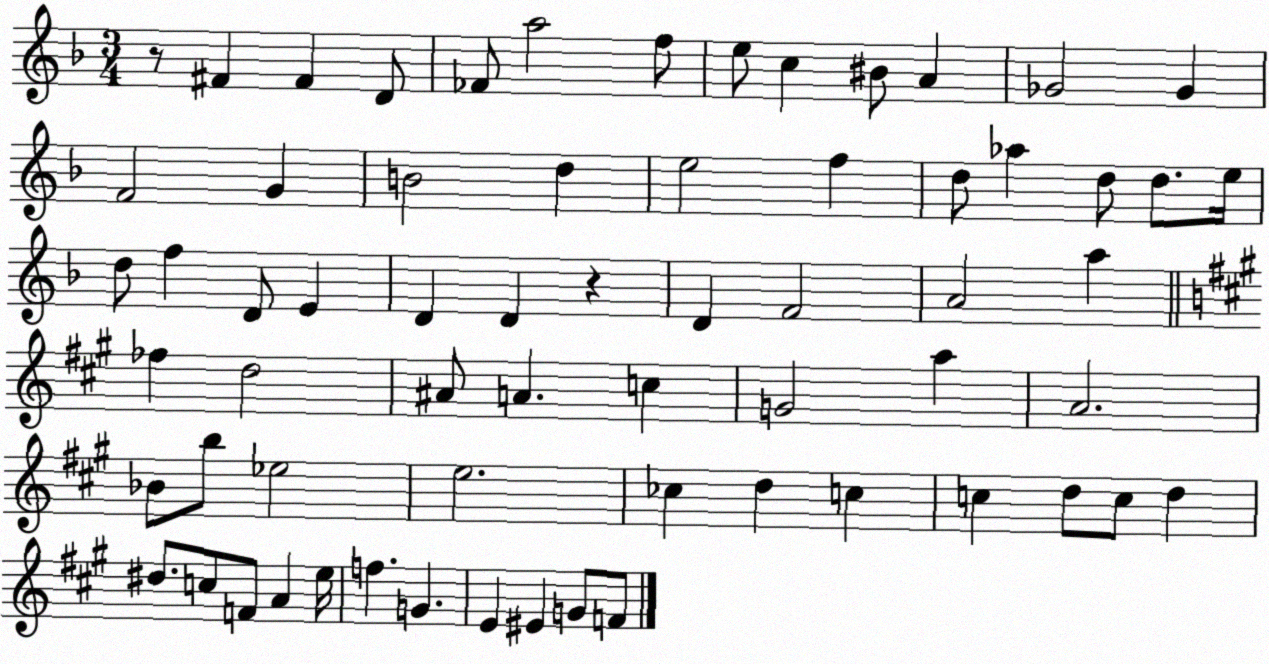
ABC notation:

X:1
T:
M:3/4
L:1/8
K:F
z ^F2 ^F2 D | _F a4 =f | e c2 ^B A2 | _G4 _G2 |
F4 G2 | =B4 d2 | e4 f2 | d _a2 d d3/2 e/2 |
d f2 D E2 | D2 D2 z2 | D2 F4 | A4 a2 ||
K:A
_f2 d4 | ^A =A3 =c2 | =G4 a2 | A6 |
_B =b _e4 | e6 | _c2 d2 =c2 | =c2 d =c d2 |
^d3/2 =c =F A2 e/2 | =f3 =G3 | E2 ^E2 =G =F |]